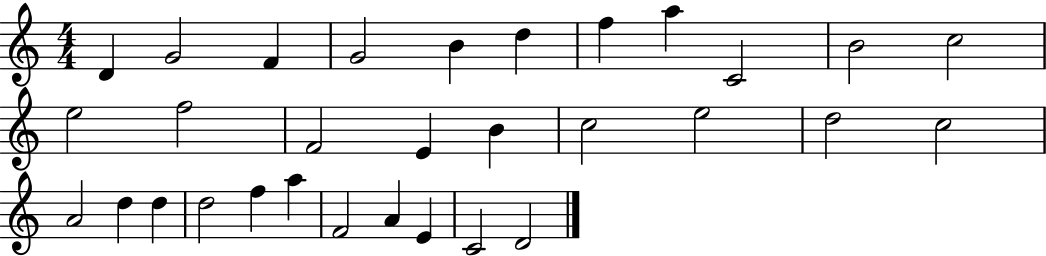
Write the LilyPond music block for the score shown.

{
  \clef treble
  \numericTimeSignature
  \time 4/4
  \key c \major
  d'4 g'2 f'4 | g'2 b'4 d''4 | f''4 a''4 c'2 | b'2 c''2 | \break e''2 f''2 | f'2 e'4 b'4 | c''2 e''2 | d''2 c''2 | \break a'2 d''4 d''4 | d''2 f''4 a''4 | f'2 a'4 e'4 | c'2 d'2 | \break \bar "|."
}